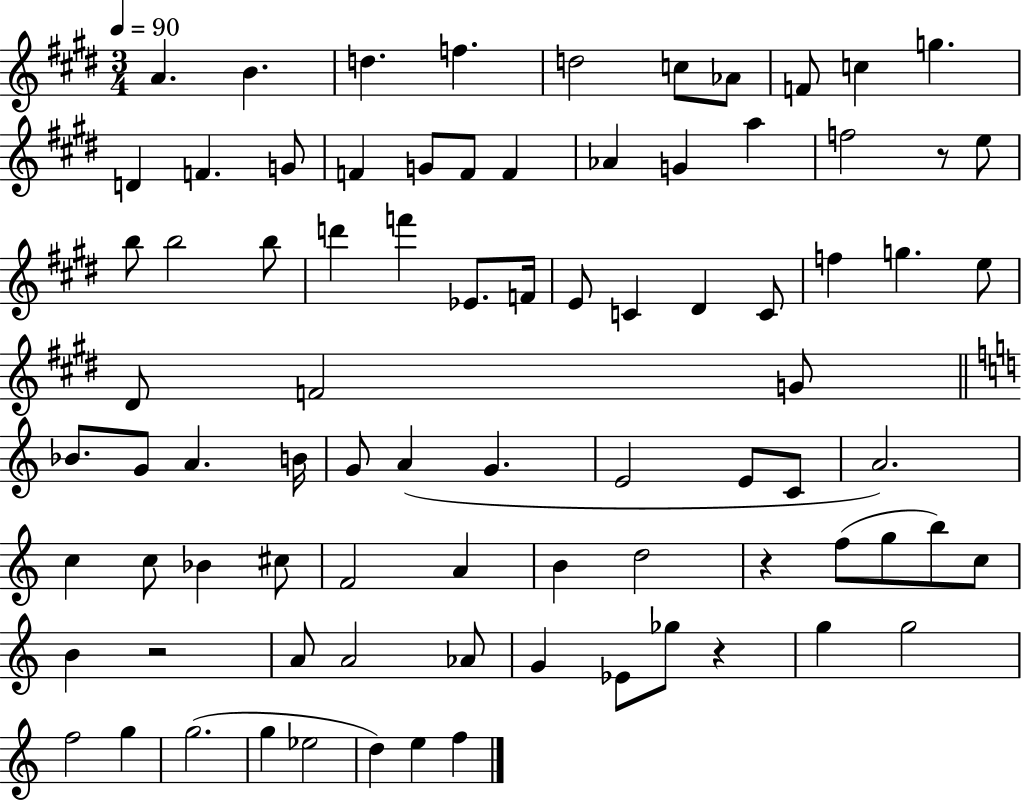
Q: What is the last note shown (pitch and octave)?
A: F5